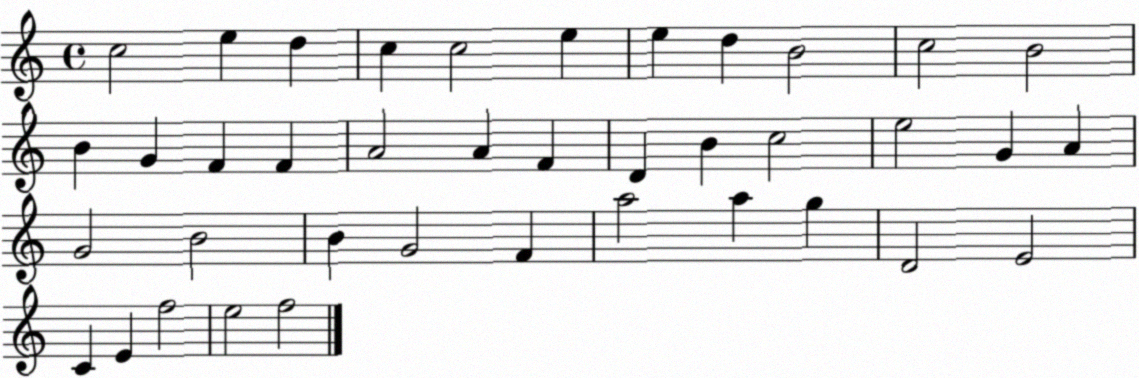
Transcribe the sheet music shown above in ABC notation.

X:1
T:
M:C
L:1/8
K:C
c4 e2 d2 | c2 c4 e2 | e2 d2 B4 | c4 B4 |
B2 G2 F2 F2 | A4 A2 F2 | D2 B2 c4 | e4 G2 A2 |
G4 B4 | B2 G4 F2 | a4 a2 g2 | D4 E4 |
C2 E2 f4 | e4 f4 |]